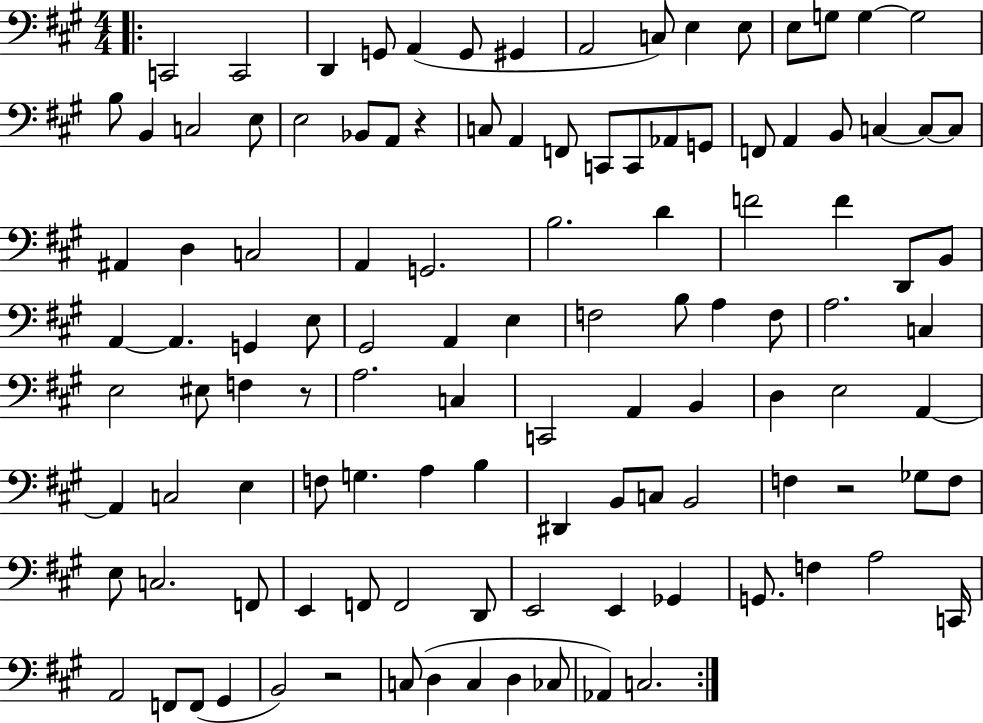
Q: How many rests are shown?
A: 4